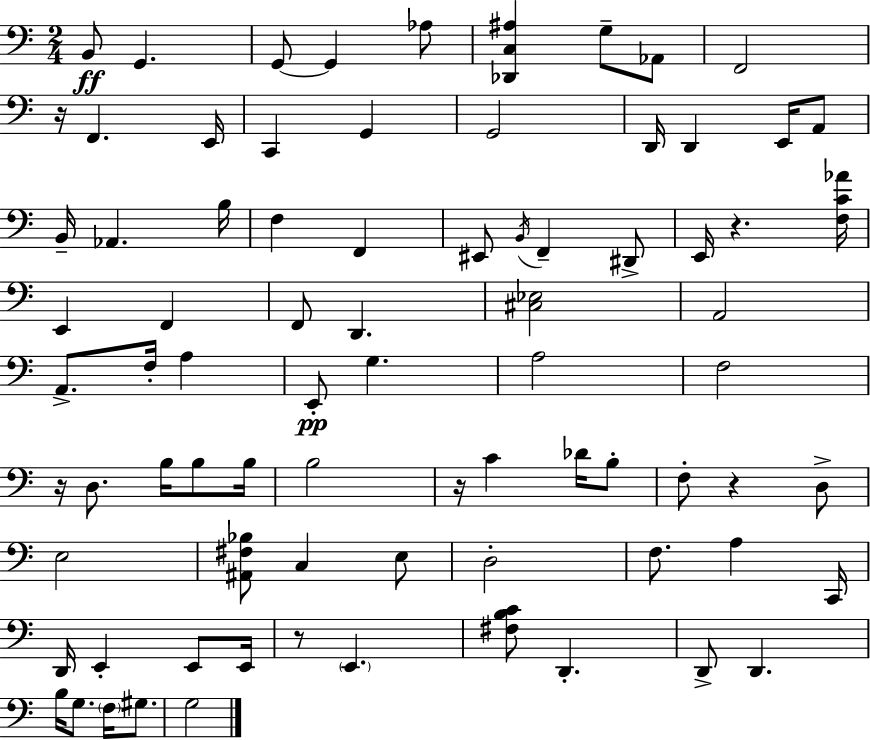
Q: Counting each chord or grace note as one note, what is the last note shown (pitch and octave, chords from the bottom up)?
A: G3